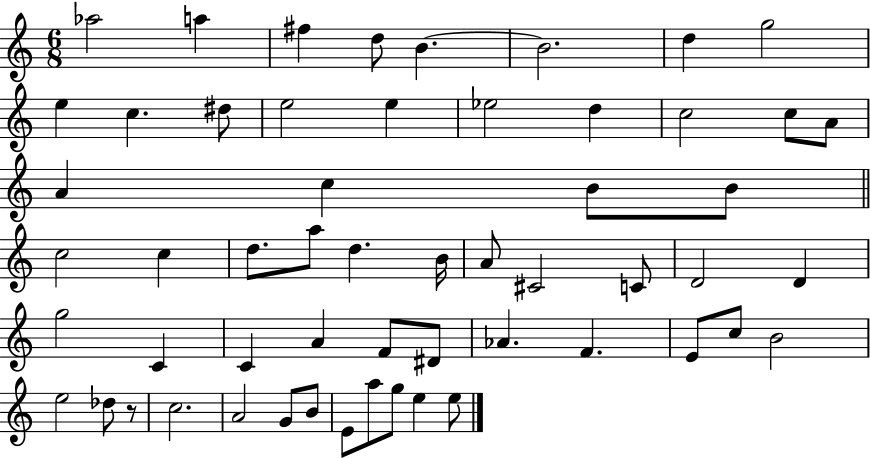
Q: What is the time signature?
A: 6/8